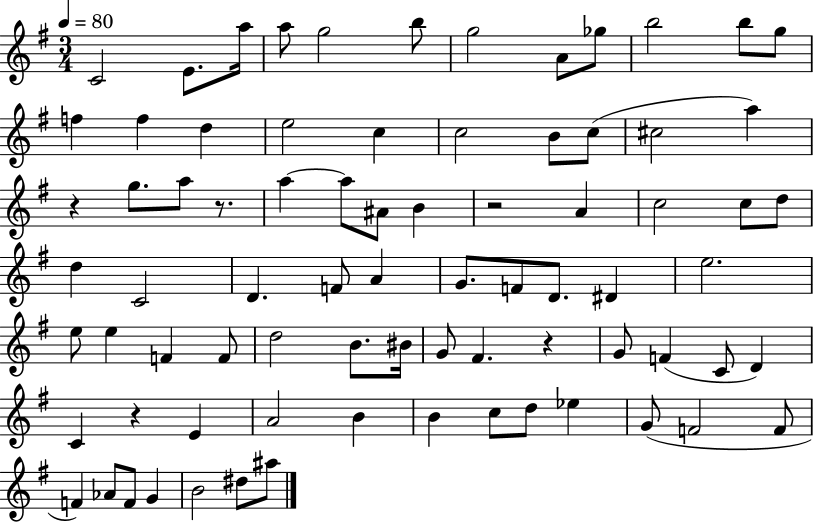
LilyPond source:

{
  \clef treble
  \numericTimeSignature
  \time 3/4
  \key g \major
  \tempo 4 = 80
  c'2 e'8. a''16 | a''8 g''2 b''8 | g''2 a'8 ges''8 | b''2 b''8 g''8 | \break f''4 f''4 d''4 | e''2 c''4 | c''2 b'8 c''8( | cis''2 a''4) | \break r4 g''8. a''8 r8. | a''4~ a''8 ais'8 b'4 | r2 a'4 | c''2 c''8 d''8 | \break d''4 c'2 | d'4. f'8 a'4 | g'8. f'8 d'8. dis'4 | e''2. | \break e''8 e''4 f'4 f'8 | d''2 b'8. bis'16 | g'8 fis'4. r4 | g'8 f'4( c'8 d'4) | \break c'4 r4 e'4 | a'2 b'4 | b'4 c''8 d''8 ees''4 | g'8( f'2 f'8 | \break f'4) aes'8 f'8 g'4 | b'2 dis''8 ais''8 | \bar "|."
}